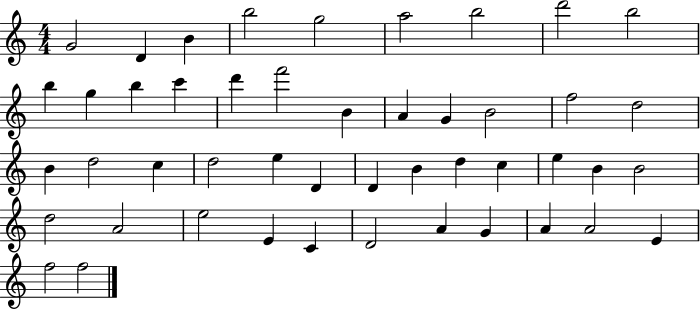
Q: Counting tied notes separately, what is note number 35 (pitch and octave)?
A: D5